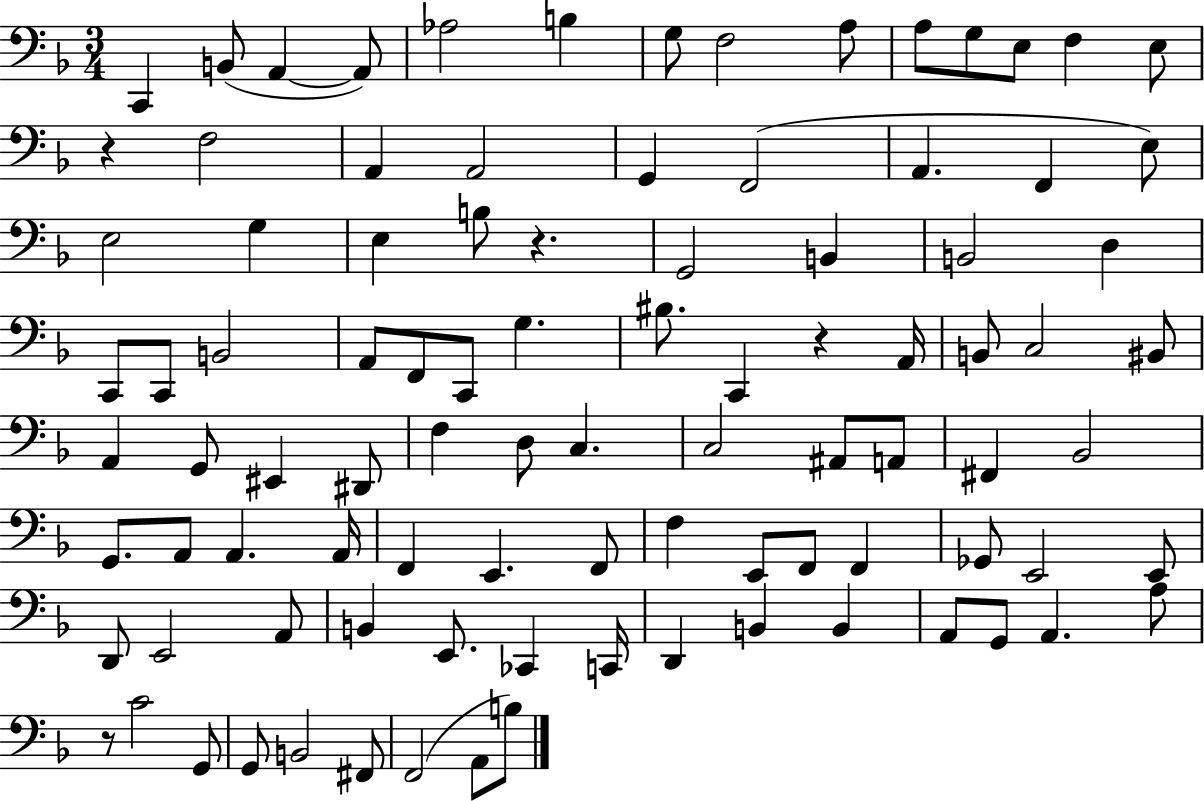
{
  \clef bass
  \numericTimeSignature
  \time 3/4
  \key f \major
  c,4 b,8( a,4~ a,8) | aes2 b4 | g8 f2 a8 | a8 g8 e8 f4 e8 | \break r4 f2 | a,4 a,2 | g,4 f,2( | a,4. f,4 e8) | \break e2 g4 | e4 b8 r4. | g,2 b,4 | b,2 d4 | \break c,8 c,8 b,2 | a,8 f,8 c,8 g4. | bis8. c,4 r4 a,16 | b,8 c2 bis,8 | \break a,4 g,8 eis,4 dis,8 | f4 d8 c4. | c2 ais,8 a,8 | fis,4 bes,2 | \break g,8. a,8 a,4. a,16 | f,4 e,4. f,8 | f4 e,8 f,8 f,4 | ges,8 e,2 e,8 | \break d,8 e,2 a,8 | b,4 e,8. ces,4 c,16 | d,4 b,4 b,4 | a,8 g,8 a,4. a8 | \break r8 c'2 g,8 | g,8 b,2 fis,8 | f,2( a,8 b8) | \bar "|."
}